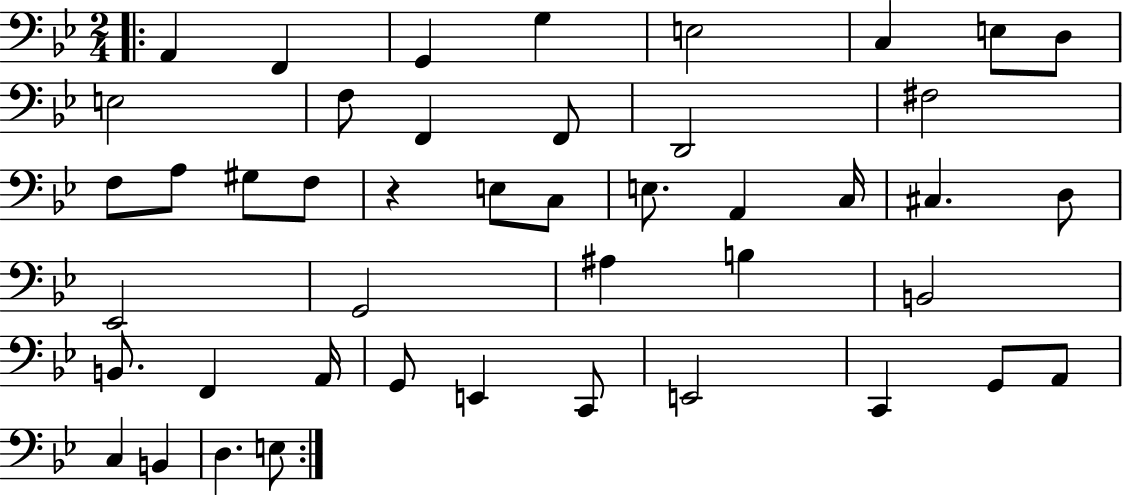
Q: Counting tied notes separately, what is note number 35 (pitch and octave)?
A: E2